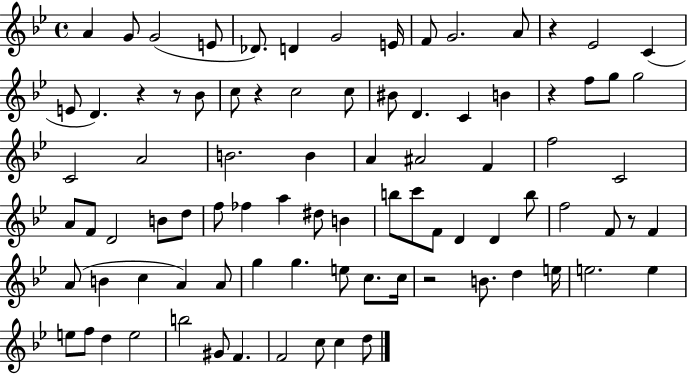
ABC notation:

X:1
T:
M:C
L:1/8
K:Bb
A2 G (G4 =E | _D3/2) =D2 G4 =E/2 | F G6 A | z2 E4 (C2 |
=E D3) z2 z B | c z2 c4 c | ^B D3 C2 =B2 | z2 f g g4 |
C4 A4 | =B6 =B2 | A2 ^A4 F2 | f4 C4 |
A F D4 =B d | f _f2 a2 ^d =B2 | =b c' F D2 D2 =b | f4 F z F2 |
(A =B2 c2 A2) A | g2 g3 =e c3/2 c/2 | z4 =B3/2 d2 =e/2 | =e6 =e2 |
=e f d2 =e4 | =b4 ^G F3 | F4 c c2 d |]